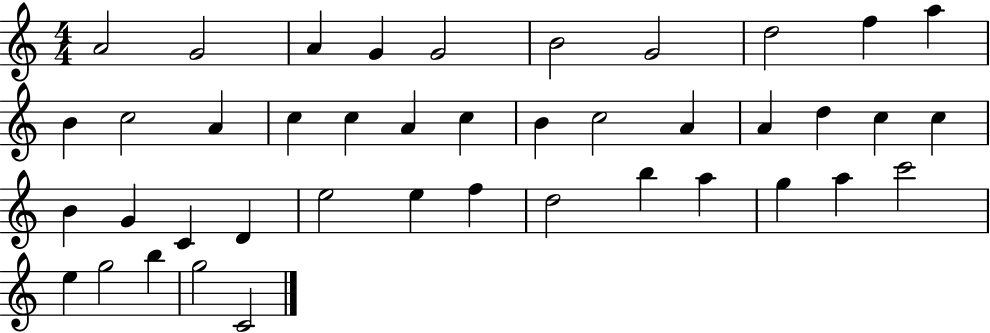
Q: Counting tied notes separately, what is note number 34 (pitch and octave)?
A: A5